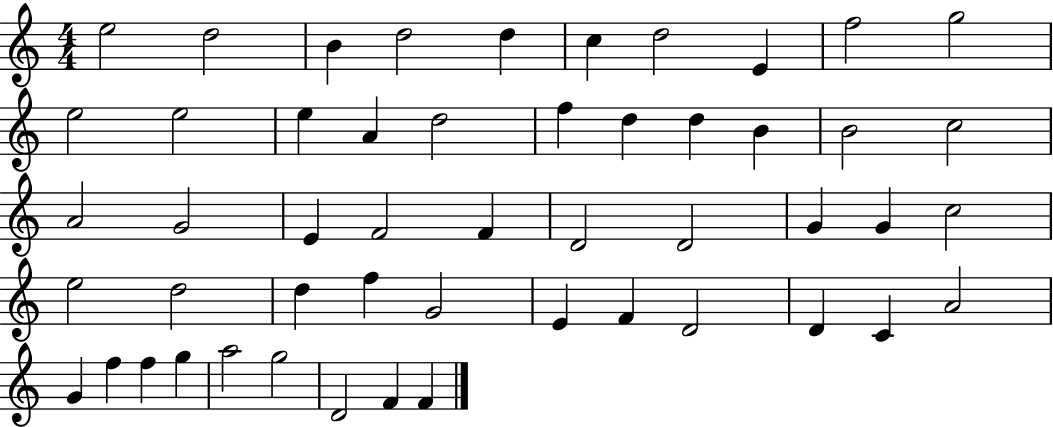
E5/h D5/h B4/q D5/h D5/q C5/q D5/h E4/q F5/h G5/h E5/h E5/h E5/q A4/q D5/h F5/q D5/q D5/q B4/q B4/h C5/h A4/h G4/h E4/q F4/h F4/q D4/h D4/h G4/q G4/q C5/h E5/h D5/h D5/q F5/q G4/h E4/q F4/q D4/h D4/q C4/q A4/h G4/q F5/q F5/q G5/q A5/h G5/h D4/h F4/q F4/q